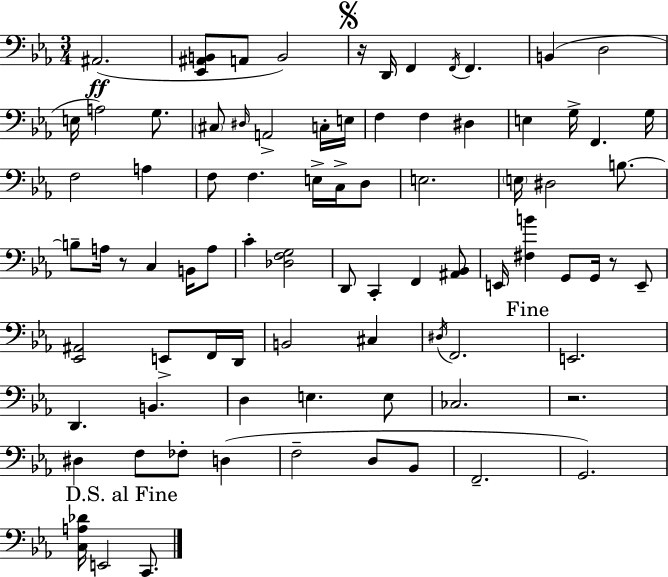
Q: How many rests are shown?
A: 4